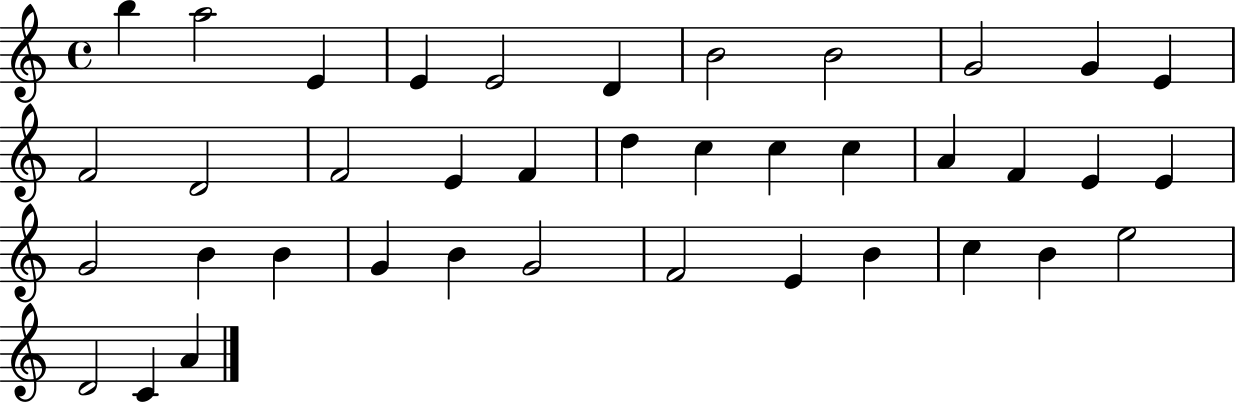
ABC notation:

X:1
T:
M:C
L:1/8
K:C
b2 a4 E2 | E2 E4 D2 | B4 B4 | G4 G2 E2 |
F4 D4 | F4 E2 F2 | d2 c2 c2 c2 | A2 F2 E2 E2 |
G4 B2 B2 | G2 B2 G4 | F4 E2 B2 | c2 B2 e4 |
D4 C2 A2 |]